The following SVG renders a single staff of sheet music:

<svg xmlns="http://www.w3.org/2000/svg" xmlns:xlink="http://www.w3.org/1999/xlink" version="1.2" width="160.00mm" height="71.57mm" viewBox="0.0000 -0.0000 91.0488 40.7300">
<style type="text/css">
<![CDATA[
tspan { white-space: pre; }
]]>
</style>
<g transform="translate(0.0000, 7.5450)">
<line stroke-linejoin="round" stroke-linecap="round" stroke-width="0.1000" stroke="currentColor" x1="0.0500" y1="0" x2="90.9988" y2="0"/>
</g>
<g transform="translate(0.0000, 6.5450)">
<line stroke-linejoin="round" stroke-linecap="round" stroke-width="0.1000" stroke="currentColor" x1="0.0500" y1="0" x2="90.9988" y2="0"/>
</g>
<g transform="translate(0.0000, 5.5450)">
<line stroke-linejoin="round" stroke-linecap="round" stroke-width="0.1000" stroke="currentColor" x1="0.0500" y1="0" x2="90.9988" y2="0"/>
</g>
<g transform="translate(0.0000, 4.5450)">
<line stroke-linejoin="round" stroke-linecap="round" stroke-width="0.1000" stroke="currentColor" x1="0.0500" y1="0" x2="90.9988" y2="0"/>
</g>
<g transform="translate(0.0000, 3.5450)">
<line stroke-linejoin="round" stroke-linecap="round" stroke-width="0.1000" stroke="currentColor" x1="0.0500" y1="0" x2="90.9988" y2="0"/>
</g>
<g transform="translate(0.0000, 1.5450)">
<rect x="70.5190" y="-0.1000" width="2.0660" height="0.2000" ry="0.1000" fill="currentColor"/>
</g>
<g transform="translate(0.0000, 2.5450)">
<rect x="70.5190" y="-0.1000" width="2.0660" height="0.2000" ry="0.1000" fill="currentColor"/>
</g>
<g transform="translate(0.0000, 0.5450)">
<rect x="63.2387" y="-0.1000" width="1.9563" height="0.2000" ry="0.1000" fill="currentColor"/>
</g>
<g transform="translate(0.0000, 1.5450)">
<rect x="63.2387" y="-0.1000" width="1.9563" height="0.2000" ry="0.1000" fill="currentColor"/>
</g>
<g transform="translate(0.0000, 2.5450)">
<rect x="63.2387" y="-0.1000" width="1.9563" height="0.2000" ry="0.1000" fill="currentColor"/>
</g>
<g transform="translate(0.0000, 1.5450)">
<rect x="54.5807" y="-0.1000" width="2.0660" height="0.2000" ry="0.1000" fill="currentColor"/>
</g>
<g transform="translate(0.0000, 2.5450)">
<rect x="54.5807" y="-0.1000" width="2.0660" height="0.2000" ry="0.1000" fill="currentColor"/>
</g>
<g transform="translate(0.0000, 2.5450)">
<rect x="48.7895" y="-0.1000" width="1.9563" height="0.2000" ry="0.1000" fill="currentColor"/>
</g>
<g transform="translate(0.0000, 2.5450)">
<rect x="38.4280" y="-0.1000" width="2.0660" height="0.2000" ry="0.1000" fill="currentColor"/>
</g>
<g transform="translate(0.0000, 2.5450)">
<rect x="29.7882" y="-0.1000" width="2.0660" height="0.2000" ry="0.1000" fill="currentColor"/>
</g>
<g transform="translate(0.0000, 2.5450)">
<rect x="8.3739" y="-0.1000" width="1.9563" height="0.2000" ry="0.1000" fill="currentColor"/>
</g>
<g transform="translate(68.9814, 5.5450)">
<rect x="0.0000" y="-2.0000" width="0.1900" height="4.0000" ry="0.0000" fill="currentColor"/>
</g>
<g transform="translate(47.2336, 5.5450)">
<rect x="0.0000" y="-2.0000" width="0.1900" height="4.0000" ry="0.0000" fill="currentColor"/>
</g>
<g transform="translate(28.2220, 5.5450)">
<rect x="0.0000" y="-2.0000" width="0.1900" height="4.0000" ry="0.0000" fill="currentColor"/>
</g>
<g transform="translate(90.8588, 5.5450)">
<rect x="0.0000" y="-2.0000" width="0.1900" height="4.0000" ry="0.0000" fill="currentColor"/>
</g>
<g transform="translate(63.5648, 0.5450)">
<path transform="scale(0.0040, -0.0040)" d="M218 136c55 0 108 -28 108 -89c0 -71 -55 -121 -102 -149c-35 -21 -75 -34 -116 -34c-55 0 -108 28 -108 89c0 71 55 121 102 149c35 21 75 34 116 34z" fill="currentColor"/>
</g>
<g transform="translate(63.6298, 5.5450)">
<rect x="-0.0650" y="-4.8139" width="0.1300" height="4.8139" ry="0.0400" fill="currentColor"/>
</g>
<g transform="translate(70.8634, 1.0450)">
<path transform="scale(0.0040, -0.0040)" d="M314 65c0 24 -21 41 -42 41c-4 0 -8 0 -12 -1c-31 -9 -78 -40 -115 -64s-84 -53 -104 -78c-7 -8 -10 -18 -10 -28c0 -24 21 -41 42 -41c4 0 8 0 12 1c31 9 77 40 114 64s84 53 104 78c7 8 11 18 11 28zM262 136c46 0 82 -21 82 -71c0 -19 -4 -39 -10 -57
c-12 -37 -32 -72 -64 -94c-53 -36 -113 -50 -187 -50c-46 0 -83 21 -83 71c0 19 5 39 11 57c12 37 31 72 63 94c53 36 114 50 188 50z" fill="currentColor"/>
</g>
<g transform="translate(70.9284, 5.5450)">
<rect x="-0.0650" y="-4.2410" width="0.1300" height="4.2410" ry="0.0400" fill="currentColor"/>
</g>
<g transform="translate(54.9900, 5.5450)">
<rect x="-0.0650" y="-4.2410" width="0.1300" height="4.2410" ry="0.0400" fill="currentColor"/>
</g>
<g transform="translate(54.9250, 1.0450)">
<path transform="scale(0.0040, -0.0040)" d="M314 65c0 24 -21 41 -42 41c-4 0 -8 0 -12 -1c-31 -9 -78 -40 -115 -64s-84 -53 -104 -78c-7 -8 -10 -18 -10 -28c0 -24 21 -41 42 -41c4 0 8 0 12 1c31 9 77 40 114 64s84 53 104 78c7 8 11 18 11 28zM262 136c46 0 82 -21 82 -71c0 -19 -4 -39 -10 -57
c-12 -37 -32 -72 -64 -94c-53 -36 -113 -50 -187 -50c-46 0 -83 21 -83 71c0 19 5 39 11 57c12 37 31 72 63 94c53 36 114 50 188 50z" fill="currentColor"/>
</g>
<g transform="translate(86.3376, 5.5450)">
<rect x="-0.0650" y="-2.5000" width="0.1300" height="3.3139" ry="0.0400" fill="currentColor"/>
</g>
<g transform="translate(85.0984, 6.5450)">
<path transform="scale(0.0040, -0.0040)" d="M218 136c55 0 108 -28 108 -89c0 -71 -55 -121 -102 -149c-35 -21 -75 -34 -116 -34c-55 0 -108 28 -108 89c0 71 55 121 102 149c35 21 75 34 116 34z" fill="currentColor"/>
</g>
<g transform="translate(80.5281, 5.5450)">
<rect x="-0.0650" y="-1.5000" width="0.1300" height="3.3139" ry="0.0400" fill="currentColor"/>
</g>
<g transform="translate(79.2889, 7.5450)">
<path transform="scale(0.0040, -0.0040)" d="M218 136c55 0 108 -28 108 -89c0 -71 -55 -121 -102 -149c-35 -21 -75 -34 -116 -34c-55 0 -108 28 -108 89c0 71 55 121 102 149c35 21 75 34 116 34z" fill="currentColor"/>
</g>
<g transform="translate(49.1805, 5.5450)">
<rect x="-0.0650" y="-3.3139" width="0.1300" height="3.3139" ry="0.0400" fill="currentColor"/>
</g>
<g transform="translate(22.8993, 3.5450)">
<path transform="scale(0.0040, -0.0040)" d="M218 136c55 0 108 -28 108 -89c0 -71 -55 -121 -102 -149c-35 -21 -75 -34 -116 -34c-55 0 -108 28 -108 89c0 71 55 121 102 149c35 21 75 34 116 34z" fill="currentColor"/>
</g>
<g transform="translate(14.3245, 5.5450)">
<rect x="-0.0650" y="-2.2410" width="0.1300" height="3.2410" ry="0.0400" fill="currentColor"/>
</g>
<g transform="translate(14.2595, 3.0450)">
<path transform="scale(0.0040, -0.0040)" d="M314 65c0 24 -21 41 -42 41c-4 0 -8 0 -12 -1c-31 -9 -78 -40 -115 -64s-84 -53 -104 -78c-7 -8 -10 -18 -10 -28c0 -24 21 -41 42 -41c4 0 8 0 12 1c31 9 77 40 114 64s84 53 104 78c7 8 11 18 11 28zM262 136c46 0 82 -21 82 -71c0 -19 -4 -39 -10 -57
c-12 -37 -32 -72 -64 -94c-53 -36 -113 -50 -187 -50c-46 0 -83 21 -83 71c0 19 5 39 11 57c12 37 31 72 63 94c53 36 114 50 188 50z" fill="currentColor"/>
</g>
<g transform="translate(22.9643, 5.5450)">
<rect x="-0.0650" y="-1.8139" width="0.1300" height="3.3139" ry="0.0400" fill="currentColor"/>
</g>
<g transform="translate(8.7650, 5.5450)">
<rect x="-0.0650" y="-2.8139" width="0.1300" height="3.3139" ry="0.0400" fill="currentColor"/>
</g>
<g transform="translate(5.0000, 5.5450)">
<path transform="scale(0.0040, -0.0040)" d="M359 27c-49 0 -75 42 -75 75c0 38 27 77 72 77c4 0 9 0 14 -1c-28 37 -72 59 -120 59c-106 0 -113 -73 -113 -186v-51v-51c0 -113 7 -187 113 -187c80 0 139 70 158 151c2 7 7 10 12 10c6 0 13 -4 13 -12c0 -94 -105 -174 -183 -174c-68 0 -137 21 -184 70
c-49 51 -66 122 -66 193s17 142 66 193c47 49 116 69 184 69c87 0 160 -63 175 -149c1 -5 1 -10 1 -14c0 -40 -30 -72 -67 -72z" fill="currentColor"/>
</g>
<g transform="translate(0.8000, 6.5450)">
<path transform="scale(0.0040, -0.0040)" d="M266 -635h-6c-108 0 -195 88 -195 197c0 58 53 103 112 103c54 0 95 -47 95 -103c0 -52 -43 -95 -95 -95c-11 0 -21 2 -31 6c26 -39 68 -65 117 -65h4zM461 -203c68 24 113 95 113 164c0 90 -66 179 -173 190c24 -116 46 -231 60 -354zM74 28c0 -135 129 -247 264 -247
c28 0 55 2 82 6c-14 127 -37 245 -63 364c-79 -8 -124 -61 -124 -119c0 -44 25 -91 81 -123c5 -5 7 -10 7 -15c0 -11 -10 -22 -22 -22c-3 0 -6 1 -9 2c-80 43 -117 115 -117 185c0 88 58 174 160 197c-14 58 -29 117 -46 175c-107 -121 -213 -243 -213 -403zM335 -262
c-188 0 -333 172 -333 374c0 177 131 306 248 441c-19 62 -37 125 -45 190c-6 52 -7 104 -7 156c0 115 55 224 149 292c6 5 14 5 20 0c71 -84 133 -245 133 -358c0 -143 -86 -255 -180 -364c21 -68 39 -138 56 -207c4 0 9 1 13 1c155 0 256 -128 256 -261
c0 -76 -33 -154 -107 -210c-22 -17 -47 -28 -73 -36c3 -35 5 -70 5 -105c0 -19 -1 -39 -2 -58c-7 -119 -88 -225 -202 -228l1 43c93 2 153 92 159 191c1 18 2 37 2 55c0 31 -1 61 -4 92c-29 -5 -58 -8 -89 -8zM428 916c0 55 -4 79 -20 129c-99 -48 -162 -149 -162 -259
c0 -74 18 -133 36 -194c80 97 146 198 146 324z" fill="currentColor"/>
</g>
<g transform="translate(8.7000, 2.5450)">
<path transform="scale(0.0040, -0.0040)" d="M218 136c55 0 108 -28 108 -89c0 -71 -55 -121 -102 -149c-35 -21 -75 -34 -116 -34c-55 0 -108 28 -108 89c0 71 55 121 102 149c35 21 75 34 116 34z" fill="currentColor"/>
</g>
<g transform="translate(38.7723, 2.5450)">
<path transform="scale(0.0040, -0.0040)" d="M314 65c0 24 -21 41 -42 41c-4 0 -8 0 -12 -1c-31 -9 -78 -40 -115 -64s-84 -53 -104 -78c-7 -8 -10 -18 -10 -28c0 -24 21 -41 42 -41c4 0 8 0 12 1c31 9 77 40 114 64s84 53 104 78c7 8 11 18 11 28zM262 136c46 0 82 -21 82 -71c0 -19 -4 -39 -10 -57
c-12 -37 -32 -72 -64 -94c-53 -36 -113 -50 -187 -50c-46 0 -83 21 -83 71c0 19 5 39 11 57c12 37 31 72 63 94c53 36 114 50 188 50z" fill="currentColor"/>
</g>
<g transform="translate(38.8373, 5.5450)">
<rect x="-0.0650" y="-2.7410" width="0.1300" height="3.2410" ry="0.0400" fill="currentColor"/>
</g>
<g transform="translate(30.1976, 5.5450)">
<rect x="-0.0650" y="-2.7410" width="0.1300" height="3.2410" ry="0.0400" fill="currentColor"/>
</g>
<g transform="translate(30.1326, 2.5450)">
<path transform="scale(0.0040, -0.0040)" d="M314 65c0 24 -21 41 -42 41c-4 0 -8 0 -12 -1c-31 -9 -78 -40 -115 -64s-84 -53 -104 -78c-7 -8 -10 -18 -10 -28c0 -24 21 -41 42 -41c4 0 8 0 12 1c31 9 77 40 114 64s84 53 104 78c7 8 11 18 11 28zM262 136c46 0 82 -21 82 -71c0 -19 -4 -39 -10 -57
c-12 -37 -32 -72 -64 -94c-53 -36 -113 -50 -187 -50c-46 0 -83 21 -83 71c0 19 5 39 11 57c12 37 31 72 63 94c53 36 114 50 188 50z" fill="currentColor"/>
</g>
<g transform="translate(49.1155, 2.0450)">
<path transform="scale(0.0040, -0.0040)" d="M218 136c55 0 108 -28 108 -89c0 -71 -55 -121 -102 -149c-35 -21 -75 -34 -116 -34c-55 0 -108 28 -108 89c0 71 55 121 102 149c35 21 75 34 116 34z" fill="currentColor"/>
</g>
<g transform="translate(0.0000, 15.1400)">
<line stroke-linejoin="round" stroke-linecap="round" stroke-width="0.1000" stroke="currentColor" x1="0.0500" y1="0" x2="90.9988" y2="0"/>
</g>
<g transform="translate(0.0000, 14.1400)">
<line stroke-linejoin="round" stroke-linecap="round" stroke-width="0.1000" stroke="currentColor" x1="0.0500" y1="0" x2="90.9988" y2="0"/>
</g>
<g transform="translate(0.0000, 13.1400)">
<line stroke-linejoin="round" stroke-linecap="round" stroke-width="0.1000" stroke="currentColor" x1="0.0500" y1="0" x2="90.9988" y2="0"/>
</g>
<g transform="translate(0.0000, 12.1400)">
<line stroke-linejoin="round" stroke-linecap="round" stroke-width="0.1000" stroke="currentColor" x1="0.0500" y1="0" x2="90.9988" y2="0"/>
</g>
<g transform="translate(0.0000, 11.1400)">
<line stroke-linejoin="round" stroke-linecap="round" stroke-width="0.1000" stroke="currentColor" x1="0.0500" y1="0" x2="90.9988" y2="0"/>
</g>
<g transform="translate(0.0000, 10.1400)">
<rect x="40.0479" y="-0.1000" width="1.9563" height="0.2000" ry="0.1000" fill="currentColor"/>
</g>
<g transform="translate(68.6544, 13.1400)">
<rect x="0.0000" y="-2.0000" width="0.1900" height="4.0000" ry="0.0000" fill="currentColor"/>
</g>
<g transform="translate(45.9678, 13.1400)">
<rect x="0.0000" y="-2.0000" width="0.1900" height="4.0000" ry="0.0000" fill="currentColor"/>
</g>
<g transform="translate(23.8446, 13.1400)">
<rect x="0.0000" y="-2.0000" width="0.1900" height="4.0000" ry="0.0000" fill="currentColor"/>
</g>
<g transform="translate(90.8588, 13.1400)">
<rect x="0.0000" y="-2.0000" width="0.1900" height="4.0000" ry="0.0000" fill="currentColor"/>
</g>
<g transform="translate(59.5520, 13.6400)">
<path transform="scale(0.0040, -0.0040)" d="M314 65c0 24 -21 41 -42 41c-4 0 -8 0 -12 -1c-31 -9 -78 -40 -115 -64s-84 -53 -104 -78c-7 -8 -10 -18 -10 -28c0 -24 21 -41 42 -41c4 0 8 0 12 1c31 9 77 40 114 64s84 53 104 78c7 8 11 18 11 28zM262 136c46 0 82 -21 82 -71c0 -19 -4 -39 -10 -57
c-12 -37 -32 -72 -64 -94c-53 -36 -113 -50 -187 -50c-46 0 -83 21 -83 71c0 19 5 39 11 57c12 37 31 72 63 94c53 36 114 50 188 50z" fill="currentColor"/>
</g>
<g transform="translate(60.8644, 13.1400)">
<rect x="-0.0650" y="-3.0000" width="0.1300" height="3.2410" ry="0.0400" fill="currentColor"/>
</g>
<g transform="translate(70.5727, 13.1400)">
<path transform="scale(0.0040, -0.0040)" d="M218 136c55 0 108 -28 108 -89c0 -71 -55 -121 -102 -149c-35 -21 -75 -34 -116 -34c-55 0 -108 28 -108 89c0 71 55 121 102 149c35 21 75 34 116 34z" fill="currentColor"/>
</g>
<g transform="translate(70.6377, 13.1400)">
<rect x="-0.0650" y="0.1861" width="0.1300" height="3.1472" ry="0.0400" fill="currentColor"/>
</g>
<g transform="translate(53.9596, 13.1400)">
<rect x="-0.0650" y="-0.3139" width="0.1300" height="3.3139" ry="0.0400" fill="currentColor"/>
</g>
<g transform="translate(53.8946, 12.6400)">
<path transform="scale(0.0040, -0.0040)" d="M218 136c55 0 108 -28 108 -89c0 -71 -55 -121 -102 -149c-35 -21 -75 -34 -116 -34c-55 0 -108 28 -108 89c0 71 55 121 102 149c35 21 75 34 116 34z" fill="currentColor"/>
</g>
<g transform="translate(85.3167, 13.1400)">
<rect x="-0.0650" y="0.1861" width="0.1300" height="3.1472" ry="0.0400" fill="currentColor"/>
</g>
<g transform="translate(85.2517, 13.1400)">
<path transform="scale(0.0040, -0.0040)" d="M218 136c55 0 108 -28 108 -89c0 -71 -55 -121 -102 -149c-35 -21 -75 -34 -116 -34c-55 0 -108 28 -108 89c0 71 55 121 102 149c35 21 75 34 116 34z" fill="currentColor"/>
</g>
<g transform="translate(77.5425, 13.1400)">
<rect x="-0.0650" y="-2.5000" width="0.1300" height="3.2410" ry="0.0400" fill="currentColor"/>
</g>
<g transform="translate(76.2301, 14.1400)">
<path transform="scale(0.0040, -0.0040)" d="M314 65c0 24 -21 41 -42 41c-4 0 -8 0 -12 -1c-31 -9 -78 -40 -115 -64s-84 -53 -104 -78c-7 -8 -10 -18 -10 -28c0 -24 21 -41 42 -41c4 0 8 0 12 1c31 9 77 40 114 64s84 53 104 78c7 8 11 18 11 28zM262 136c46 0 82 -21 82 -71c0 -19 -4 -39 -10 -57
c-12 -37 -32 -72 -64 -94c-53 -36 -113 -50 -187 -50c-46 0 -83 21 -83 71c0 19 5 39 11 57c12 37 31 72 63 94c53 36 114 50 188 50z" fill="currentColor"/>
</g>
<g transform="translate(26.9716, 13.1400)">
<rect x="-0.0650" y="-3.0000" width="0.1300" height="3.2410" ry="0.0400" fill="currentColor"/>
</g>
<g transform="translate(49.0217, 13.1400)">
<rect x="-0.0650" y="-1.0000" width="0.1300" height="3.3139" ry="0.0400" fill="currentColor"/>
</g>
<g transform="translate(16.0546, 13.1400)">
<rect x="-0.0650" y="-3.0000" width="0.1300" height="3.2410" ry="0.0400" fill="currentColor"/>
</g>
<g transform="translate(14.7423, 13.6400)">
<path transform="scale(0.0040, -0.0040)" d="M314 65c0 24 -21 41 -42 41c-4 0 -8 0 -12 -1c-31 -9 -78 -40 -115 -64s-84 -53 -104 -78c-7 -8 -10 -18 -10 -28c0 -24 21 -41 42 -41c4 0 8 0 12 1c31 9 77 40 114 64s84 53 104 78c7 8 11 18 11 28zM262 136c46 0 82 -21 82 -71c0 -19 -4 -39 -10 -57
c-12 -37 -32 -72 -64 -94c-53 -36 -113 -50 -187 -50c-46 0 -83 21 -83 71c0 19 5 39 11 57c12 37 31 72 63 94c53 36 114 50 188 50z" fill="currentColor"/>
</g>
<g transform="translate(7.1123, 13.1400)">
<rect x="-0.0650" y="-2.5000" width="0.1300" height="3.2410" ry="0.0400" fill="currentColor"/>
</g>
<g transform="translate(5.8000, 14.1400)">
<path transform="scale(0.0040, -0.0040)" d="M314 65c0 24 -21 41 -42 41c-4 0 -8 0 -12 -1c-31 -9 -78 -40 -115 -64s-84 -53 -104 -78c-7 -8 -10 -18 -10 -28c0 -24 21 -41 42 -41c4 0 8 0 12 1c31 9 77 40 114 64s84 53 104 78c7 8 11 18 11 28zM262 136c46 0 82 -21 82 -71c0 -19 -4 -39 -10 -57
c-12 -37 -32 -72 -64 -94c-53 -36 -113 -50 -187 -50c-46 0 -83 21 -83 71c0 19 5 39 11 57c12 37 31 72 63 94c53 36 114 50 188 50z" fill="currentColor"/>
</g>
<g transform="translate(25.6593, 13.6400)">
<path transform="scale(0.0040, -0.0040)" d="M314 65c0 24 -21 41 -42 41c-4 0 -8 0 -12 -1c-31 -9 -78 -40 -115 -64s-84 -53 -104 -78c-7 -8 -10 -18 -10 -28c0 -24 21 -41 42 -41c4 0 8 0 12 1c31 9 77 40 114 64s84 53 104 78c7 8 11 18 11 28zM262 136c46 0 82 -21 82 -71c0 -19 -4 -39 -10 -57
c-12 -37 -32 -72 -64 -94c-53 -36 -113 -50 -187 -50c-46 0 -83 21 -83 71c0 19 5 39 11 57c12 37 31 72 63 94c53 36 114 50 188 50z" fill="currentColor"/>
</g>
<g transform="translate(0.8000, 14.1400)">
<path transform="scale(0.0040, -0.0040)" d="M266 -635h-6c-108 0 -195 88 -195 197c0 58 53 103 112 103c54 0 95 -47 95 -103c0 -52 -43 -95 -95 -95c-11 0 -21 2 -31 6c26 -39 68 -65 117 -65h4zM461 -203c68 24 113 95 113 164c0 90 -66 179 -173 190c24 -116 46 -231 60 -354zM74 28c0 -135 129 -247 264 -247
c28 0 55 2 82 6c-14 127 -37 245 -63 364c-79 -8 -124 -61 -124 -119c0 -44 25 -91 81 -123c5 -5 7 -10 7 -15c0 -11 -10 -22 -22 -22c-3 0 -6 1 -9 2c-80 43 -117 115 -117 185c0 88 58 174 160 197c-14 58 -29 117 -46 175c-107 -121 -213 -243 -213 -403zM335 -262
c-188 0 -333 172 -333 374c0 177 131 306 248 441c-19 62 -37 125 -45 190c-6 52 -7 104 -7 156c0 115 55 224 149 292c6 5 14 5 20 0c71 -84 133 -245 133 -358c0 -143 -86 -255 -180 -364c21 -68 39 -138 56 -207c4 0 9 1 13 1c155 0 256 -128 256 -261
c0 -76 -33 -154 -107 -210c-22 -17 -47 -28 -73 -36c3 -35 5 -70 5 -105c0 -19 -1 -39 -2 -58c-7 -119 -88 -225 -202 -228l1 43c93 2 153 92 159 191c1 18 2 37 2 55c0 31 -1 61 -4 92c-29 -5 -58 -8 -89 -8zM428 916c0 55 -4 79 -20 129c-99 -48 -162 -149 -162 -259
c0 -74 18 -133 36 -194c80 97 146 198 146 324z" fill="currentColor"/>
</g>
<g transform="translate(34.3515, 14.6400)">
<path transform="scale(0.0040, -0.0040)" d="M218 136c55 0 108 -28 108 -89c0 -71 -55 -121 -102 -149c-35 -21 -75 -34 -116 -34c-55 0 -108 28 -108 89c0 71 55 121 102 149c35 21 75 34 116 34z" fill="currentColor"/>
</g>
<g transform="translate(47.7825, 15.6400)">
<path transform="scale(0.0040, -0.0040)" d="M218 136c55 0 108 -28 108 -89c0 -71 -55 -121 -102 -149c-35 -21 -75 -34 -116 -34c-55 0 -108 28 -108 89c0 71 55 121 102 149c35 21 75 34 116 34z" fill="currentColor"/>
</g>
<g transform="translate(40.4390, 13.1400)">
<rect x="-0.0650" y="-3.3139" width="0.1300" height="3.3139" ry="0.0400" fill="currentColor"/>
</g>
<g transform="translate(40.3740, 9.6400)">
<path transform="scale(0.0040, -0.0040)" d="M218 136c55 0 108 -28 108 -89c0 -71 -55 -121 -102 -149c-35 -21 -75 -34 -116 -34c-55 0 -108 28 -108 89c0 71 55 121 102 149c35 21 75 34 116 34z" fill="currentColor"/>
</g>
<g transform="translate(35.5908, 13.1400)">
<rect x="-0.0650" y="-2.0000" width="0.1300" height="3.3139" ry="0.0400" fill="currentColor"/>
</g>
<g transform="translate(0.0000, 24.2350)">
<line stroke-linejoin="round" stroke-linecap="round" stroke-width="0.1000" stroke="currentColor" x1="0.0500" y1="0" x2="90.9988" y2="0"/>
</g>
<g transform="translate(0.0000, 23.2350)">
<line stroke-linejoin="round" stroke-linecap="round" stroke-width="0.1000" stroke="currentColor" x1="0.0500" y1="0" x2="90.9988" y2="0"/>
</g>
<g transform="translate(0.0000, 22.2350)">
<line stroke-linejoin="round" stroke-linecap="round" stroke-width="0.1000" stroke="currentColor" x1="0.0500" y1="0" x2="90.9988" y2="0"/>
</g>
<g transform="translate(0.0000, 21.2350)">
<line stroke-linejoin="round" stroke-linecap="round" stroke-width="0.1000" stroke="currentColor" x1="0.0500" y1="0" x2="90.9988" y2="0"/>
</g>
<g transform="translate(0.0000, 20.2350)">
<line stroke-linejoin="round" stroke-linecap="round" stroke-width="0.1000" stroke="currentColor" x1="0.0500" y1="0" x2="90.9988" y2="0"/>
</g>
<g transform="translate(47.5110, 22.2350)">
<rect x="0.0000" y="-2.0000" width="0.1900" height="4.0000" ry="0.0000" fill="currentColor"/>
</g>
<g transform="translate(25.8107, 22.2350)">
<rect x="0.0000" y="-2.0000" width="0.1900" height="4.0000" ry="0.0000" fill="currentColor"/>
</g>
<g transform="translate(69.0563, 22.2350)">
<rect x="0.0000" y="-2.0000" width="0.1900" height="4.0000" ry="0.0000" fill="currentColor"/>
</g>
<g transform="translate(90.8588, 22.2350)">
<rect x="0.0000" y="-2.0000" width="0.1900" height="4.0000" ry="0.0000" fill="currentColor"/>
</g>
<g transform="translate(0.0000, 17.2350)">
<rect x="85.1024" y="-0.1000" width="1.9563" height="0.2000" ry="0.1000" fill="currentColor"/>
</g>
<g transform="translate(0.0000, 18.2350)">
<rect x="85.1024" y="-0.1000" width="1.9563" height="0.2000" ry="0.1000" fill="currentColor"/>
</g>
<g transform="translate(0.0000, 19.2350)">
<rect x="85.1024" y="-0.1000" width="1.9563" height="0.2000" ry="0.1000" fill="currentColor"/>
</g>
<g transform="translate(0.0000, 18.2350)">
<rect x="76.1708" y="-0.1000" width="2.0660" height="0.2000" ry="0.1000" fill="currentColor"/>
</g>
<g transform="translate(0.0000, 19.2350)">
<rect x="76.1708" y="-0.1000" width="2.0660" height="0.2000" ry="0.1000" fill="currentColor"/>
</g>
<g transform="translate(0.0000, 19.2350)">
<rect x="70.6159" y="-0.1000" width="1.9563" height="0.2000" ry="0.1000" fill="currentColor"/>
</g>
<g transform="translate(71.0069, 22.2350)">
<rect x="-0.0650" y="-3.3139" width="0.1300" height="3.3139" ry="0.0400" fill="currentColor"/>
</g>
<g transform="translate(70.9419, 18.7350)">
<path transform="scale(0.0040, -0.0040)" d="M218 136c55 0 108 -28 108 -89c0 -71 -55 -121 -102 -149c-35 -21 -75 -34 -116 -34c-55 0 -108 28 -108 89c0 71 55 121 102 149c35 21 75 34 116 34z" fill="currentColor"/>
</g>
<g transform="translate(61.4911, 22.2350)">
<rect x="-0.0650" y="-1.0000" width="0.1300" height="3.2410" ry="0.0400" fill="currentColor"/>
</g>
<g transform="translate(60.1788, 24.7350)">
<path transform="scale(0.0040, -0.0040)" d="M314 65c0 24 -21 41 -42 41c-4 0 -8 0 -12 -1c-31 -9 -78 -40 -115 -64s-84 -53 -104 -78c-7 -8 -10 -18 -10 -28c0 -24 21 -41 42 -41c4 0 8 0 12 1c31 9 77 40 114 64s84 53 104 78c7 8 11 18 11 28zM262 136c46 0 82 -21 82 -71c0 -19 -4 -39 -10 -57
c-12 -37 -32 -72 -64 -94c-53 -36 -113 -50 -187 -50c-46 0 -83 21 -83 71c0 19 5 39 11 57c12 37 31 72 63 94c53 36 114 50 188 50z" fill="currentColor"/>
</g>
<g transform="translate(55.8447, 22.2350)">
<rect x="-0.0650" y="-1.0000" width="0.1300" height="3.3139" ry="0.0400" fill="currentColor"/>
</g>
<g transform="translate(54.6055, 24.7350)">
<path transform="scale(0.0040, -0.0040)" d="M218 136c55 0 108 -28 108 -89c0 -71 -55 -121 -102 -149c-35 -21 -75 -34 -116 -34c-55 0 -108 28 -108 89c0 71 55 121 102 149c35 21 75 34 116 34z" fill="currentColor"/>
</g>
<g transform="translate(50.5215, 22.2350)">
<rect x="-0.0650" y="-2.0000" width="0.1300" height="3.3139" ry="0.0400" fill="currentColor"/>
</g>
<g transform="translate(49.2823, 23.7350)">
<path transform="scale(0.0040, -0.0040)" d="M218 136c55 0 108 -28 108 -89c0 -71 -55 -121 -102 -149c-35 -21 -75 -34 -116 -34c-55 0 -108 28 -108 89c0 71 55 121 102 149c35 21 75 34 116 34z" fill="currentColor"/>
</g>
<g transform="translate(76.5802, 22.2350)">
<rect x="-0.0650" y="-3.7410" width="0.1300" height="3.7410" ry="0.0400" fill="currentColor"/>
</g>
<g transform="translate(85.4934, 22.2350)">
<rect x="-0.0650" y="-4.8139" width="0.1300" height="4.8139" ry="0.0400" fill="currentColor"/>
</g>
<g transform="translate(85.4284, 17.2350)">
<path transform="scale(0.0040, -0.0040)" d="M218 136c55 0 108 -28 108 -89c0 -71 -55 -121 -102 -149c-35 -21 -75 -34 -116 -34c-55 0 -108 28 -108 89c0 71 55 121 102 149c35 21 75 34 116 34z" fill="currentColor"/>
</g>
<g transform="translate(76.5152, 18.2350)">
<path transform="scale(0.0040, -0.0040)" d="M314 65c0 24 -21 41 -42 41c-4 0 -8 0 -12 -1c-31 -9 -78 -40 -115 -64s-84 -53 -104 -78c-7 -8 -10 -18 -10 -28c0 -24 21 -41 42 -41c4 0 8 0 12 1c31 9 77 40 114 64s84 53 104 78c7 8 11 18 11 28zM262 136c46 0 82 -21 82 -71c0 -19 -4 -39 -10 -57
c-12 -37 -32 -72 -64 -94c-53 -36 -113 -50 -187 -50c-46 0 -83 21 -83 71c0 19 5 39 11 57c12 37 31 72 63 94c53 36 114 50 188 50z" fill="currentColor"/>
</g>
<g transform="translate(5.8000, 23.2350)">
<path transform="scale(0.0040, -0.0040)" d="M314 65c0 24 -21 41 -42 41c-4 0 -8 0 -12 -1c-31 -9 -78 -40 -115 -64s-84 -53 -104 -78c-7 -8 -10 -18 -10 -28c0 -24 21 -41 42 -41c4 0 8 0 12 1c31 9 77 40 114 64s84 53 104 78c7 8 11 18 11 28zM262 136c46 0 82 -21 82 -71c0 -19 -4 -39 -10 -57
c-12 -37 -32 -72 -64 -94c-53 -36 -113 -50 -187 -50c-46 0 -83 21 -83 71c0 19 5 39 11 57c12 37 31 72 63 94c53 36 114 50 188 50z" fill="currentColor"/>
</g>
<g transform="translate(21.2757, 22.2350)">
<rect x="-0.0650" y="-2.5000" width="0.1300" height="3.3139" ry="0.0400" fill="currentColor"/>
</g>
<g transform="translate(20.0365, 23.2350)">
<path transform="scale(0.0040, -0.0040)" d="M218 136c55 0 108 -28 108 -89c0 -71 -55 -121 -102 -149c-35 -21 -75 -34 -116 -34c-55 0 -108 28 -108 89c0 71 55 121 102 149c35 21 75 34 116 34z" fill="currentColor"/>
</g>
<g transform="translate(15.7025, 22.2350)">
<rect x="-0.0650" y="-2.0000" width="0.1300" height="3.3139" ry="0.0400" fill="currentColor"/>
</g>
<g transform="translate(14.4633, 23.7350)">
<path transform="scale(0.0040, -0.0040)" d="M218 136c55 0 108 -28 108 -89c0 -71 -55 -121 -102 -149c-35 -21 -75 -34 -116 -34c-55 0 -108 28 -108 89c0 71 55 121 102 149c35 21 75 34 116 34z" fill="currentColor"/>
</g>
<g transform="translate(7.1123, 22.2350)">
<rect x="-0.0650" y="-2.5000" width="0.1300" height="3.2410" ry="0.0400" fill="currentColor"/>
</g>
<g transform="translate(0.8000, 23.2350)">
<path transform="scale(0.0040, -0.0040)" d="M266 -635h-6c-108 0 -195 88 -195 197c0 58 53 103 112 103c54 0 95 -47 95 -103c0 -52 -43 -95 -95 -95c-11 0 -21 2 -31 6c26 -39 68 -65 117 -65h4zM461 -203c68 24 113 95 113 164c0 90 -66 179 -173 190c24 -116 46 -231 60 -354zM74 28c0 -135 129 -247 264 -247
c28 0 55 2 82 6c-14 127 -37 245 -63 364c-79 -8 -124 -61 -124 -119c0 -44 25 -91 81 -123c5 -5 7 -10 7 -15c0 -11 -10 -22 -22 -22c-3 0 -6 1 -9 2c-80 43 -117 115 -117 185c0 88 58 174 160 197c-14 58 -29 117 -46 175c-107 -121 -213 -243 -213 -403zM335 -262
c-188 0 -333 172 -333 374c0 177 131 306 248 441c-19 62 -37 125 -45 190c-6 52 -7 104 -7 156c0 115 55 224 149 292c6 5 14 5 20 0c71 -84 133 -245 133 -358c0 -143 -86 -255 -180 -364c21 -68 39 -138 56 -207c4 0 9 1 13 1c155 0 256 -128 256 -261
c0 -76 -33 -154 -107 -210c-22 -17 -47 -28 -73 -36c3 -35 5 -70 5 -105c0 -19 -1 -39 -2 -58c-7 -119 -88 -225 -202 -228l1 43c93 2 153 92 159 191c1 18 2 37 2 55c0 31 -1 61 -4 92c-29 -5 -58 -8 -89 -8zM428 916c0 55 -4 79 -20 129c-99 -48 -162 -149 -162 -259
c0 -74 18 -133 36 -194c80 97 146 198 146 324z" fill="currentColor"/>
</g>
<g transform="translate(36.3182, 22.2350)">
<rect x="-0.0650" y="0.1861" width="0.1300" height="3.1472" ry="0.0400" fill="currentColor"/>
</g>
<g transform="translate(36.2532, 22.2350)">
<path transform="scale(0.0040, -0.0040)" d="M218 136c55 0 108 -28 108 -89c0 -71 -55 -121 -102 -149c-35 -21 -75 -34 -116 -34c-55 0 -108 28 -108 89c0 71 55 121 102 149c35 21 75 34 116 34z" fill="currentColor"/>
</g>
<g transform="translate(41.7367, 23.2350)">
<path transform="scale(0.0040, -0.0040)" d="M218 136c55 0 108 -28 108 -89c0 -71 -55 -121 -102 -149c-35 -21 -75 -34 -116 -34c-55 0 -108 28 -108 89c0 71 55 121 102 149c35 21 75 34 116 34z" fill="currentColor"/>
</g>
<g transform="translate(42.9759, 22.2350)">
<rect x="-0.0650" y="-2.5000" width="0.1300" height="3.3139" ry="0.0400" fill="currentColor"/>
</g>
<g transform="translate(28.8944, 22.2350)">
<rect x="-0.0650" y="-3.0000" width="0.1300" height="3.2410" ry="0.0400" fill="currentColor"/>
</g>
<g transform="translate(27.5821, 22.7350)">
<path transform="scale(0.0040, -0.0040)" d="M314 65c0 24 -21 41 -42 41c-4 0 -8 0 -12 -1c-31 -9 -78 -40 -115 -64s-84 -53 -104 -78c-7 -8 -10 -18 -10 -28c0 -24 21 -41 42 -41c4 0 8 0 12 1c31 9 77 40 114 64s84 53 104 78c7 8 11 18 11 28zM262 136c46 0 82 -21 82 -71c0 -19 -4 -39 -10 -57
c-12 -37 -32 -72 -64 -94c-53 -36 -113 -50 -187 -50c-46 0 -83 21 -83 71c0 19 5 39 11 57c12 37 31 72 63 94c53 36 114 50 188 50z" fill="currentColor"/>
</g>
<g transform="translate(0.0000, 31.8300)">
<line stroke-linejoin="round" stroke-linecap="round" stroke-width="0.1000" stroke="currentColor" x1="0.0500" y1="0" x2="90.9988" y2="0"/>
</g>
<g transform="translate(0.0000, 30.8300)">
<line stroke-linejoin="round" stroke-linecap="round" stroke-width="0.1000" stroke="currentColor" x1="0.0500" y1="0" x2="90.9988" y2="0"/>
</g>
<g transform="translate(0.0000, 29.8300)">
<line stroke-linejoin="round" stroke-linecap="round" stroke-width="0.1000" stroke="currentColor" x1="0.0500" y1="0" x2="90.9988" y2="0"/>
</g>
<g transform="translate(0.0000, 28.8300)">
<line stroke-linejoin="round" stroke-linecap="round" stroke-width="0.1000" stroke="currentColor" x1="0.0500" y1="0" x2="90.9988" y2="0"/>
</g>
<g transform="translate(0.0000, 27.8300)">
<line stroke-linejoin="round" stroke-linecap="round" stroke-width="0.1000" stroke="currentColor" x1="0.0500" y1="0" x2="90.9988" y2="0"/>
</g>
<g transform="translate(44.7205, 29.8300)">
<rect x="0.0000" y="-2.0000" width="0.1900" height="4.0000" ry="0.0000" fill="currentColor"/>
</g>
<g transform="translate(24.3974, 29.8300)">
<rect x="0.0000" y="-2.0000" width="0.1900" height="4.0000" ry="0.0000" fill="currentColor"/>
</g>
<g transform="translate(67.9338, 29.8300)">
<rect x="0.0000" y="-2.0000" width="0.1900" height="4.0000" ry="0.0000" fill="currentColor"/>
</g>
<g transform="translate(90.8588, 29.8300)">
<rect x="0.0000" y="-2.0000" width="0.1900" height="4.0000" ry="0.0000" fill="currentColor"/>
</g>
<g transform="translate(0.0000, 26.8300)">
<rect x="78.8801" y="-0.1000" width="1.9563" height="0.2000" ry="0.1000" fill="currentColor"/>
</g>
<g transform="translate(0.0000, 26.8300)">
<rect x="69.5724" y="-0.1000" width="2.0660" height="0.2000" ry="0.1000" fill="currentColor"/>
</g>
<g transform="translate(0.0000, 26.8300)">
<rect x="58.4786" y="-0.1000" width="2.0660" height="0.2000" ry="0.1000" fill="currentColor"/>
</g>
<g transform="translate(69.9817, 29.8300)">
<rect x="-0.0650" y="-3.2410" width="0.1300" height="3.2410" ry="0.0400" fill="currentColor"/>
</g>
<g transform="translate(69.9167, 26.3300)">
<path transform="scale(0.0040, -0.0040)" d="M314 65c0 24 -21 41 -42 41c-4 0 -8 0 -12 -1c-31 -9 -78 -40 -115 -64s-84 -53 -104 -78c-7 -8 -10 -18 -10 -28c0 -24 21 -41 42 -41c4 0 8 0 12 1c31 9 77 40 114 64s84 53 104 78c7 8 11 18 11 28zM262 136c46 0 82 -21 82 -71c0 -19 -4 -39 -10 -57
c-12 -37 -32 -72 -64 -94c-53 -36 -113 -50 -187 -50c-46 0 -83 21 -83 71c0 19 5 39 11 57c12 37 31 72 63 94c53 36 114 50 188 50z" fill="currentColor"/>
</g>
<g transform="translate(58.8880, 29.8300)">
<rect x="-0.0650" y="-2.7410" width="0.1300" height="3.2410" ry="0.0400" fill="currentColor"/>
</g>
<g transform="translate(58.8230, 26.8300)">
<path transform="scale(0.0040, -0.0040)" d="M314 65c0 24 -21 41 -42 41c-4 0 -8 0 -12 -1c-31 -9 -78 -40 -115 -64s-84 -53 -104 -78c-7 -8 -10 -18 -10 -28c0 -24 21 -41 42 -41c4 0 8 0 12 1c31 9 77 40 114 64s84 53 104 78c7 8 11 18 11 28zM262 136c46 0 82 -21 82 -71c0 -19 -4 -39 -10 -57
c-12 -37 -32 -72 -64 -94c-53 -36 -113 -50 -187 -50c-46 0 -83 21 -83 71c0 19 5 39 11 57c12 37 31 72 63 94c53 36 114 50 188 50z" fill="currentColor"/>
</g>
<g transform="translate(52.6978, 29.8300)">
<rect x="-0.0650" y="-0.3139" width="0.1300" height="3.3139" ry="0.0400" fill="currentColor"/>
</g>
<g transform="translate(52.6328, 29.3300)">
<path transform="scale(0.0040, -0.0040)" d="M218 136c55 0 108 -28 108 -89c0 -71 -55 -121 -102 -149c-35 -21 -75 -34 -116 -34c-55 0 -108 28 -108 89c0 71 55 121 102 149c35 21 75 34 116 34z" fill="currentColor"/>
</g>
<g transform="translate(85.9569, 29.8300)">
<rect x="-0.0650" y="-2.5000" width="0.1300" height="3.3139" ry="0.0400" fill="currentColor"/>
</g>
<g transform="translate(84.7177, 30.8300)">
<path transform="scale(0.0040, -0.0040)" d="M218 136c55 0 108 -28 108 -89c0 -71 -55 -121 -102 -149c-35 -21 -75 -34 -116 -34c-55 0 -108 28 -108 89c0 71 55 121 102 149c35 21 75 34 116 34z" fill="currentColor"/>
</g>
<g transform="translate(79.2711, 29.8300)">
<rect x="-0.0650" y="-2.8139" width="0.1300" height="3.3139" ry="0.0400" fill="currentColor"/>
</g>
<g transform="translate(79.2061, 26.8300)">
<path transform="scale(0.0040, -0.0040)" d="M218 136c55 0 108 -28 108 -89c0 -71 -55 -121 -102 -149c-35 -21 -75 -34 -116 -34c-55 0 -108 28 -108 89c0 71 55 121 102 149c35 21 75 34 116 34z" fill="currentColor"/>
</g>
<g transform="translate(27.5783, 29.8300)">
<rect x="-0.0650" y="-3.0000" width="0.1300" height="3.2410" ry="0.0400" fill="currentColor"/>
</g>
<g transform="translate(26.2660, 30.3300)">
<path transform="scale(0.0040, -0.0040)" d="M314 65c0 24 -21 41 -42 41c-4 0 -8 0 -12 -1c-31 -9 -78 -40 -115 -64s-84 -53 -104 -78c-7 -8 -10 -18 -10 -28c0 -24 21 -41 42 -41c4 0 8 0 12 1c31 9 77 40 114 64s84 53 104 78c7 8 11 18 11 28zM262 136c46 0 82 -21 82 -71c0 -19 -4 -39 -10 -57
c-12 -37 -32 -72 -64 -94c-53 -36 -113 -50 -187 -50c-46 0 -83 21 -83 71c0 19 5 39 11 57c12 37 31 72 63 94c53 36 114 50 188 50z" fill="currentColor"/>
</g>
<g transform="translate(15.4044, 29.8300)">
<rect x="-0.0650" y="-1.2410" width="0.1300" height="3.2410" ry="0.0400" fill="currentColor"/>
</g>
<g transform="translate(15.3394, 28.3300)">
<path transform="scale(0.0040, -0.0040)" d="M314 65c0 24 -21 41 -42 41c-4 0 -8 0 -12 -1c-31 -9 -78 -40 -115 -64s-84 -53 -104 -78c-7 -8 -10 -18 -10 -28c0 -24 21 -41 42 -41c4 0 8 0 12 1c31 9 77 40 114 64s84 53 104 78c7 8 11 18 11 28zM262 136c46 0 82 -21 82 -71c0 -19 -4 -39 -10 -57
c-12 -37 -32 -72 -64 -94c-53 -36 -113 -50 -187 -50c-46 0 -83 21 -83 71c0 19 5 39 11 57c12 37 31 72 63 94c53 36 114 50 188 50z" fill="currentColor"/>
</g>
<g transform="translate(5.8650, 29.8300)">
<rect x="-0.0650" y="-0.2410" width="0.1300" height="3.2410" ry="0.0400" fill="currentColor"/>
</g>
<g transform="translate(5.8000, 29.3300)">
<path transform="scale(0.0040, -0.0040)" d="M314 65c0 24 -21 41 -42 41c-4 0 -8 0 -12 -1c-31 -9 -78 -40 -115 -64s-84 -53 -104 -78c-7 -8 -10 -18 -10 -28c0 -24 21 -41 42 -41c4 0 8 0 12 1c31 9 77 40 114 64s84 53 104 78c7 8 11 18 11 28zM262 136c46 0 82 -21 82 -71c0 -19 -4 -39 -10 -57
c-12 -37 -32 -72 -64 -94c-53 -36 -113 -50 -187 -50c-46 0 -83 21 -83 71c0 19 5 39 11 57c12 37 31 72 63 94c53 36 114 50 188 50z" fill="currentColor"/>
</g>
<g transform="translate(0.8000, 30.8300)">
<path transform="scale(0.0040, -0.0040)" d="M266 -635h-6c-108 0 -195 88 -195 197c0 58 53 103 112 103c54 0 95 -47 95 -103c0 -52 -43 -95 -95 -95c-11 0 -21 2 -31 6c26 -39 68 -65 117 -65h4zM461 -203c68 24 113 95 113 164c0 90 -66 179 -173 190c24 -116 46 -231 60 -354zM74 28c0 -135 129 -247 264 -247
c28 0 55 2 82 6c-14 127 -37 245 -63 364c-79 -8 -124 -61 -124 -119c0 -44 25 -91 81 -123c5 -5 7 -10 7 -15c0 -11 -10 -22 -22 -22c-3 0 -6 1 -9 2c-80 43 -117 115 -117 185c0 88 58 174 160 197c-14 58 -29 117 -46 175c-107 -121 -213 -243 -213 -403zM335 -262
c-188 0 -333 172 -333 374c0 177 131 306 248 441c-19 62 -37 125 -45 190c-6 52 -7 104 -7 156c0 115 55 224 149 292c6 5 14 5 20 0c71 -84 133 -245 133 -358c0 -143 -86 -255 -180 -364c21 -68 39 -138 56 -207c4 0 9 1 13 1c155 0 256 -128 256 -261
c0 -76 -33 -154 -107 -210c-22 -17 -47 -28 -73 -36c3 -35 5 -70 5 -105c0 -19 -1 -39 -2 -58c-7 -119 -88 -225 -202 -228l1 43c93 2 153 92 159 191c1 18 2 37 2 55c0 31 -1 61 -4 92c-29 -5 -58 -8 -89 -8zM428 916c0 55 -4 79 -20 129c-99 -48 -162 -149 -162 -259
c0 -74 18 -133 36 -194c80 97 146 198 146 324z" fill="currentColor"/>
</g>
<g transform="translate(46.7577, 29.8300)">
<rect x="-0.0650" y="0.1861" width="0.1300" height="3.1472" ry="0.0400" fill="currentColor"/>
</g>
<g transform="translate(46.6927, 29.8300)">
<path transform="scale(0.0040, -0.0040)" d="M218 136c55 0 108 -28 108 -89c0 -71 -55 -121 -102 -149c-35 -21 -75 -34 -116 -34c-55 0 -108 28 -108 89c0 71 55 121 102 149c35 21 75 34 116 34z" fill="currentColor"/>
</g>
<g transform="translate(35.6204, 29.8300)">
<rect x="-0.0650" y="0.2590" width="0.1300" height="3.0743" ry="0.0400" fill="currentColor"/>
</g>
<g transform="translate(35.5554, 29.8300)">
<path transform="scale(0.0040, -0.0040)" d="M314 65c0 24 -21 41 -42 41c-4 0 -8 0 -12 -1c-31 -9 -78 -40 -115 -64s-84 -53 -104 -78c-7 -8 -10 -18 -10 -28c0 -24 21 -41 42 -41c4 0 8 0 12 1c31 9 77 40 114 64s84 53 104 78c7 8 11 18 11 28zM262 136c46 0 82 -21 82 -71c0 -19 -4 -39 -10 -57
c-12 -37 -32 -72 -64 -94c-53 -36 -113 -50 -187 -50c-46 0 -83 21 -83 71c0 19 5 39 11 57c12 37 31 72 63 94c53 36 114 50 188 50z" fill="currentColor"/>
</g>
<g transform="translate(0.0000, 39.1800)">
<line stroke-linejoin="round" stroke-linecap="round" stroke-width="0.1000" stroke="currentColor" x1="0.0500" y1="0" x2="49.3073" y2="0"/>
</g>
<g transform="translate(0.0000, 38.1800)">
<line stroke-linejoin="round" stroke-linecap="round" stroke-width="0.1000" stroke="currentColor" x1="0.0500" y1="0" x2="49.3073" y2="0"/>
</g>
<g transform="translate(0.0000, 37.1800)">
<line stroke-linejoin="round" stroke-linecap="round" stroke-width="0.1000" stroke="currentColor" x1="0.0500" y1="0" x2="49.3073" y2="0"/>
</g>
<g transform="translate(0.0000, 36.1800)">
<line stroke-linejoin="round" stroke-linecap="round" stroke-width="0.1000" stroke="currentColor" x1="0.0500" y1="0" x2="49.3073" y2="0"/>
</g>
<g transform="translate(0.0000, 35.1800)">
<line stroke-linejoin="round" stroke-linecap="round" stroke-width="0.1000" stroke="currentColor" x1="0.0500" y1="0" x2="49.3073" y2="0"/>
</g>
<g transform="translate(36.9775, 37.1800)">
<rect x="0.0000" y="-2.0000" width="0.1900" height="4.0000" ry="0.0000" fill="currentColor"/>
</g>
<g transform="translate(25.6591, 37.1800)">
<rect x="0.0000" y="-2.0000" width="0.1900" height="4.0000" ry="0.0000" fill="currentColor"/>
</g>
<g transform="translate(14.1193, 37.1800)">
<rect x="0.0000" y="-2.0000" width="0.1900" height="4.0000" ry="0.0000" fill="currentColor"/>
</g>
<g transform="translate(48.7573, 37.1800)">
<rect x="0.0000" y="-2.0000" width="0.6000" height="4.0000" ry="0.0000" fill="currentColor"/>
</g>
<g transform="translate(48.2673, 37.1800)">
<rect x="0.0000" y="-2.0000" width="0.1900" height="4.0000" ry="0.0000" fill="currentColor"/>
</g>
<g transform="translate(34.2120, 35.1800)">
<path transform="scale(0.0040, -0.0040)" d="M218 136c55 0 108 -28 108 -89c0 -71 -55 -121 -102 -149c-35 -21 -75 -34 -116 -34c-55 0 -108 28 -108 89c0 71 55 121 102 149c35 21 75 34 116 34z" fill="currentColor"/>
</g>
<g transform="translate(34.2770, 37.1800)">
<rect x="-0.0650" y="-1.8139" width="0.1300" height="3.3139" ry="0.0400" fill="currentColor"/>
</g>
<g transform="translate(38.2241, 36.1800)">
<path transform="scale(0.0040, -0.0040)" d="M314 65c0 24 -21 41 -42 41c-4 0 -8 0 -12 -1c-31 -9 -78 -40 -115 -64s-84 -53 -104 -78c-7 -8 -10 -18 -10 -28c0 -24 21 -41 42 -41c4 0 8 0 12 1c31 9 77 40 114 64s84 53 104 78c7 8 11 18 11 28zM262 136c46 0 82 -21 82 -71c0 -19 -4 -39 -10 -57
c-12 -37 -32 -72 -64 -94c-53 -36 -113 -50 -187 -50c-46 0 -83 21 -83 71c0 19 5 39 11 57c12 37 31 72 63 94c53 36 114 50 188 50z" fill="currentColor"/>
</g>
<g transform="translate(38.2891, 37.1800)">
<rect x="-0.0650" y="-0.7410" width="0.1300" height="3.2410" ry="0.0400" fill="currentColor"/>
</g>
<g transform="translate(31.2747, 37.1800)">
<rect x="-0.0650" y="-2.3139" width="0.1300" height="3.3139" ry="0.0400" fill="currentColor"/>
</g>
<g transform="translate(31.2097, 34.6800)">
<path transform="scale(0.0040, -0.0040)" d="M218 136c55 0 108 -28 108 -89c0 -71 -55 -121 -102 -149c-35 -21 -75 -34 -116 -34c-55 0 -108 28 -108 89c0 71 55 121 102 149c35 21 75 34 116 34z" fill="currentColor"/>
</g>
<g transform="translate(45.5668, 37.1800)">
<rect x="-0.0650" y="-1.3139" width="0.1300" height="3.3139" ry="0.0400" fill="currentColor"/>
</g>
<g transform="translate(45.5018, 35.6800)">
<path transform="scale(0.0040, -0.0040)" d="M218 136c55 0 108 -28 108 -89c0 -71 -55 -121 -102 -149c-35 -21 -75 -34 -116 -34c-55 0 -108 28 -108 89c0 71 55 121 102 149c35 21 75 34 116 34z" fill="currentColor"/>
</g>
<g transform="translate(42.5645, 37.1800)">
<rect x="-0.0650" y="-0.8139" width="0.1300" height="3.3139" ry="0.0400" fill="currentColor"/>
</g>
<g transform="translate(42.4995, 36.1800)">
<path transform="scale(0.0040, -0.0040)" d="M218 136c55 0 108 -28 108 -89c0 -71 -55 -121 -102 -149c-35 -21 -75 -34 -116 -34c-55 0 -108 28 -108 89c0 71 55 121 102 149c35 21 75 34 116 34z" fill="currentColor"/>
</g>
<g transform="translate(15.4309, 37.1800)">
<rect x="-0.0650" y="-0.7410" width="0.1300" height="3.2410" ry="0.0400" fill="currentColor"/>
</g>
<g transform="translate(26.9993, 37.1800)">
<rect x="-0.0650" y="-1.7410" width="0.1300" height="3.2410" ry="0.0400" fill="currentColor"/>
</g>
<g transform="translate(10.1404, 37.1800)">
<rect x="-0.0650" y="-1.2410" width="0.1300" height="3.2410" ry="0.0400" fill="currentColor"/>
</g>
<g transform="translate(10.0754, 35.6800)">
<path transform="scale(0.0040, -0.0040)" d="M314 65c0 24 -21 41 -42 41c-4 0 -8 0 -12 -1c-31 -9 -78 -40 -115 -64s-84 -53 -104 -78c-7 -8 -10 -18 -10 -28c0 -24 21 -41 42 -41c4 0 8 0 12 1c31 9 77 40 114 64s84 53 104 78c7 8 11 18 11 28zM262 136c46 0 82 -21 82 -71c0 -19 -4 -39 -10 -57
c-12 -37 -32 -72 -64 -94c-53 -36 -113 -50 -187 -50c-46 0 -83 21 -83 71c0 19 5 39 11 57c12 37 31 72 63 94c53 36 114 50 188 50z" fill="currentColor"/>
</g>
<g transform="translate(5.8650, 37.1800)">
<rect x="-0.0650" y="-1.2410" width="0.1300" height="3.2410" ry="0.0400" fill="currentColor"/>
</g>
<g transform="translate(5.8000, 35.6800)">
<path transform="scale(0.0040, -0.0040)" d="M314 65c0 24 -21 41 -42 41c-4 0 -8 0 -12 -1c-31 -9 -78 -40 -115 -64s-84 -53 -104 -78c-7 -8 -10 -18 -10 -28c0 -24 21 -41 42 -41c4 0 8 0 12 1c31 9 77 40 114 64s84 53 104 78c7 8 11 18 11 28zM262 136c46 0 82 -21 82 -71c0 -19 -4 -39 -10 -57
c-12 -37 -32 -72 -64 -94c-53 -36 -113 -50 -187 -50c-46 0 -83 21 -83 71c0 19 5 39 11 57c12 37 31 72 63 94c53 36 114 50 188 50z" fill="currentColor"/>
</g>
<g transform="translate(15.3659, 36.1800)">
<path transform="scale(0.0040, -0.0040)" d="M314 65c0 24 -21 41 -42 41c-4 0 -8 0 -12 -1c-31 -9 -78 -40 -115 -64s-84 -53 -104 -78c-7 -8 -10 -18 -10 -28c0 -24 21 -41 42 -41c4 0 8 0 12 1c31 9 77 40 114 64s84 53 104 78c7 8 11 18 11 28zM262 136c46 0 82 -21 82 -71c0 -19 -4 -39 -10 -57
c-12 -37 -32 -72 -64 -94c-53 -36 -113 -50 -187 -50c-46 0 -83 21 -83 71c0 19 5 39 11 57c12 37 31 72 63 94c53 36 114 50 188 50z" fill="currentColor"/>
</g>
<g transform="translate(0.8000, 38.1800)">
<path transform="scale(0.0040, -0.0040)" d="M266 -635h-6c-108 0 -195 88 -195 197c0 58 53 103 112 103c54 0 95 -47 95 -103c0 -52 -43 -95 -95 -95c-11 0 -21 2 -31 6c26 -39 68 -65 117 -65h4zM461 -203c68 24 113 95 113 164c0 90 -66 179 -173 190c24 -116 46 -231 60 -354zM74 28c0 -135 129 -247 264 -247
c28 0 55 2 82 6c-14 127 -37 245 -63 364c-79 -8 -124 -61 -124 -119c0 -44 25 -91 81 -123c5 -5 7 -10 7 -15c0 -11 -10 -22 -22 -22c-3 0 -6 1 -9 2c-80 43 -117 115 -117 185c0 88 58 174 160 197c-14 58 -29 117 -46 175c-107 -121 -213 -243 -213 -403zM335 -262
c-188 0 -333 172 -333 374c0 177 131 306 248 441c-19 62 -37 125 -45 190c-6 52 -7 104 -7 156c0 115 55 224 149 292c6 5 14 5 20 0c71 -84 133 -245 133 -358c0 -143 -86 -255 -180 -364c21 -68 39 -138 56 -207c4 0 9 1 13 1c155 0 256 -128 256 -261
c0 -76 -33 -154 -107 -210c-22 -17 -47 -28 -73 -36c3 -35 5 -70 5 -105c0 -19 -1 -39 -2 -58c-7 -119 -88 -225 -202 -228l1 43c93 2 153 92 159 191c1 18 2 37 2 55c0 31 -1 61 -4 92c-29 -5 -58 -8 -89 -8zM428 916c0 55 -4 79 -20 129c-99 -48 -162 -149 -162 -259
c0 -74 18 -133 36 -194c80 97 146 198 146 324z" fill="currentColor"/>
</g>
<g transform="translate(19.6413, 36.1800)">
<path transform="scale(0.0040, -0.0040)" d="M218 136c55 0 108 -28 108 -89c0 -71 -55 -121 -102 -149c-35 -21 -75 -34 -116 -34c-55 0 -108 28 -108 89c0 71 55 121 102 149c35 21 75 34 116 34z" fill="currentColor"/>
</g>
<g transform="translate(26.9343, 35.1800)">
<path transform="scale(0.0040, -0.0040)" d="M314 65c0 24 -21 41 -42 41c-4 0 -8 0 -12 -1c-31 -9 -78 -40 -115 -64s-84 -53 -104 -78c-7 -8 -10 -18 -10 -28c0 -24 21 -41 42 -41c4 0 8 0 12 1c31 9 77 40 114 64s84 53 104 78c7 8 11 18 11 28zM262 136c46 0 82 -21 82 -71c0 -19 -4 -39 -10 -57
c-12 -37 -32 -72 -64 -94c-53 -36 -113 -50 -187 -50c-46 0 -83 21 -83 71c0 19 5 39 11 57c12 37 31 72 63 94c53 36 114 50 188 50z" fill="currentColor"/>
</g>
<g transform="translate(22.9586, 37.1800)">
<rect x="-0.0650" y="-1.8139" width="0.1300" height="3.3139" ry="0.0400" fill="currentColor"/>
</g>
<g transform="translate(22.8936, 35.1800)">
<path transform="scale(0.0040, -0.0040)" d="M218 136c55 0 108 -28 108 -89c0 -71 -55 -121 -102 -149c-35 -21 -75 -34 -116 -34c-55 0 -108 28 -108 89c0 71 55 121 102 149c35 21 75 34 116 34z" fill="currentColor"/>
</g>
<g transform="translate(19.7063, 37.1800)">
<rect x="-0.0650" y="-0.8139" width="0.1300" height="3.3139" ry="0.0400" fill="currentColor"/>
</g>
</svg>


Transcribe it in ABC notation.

X:1
T:
M:C
L:1/8
K:C
a2 g4 f2 | a4 a4 | b2 d'4 e'2 | d'4 E2 G2 |
G4 A4 | A4 F2 b2 | D2 c2 A4 | B2 G4 B2 |
G4 F2 G2 | A4 B2 G2 | F2 D2 D4 | b2 c'4 e'2 |
c4 e4 | A4 B4 | B2 c2 a4 | b4 a2 G2 |
e4 e4 | d4 d2 f2 | f4 g2 f2 | d4 d2 e2 |]